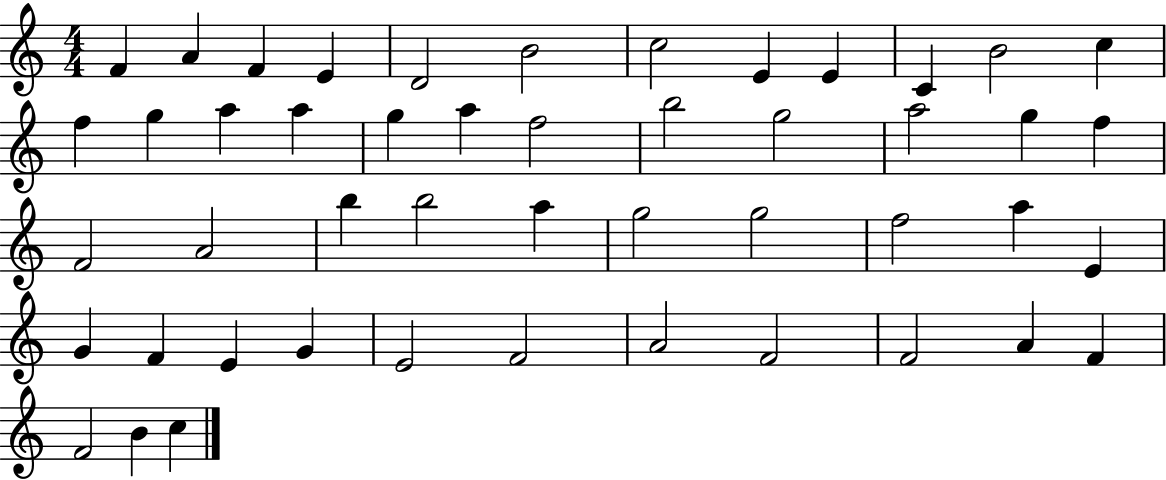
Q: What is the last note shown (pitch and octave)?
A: C5